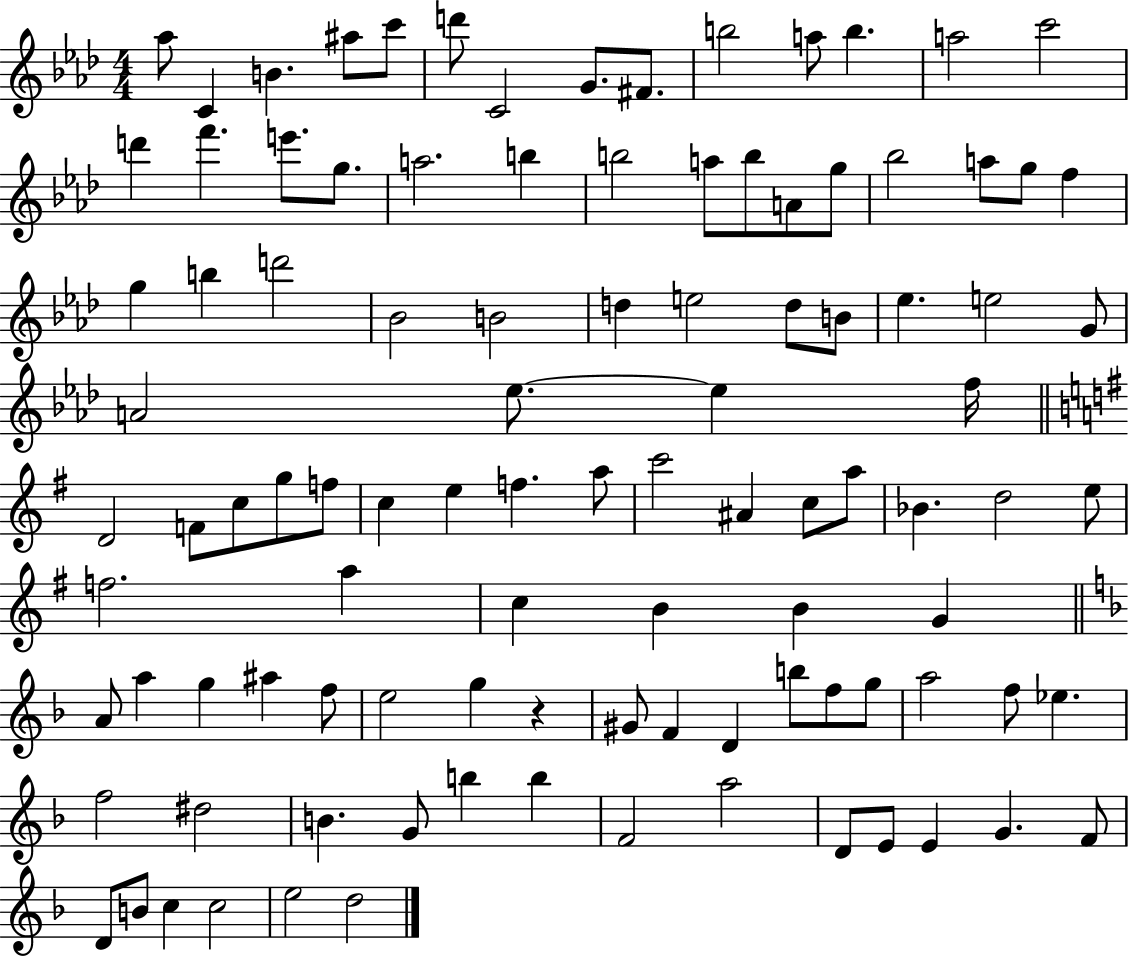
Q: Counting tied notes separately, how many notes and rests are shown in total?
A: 103